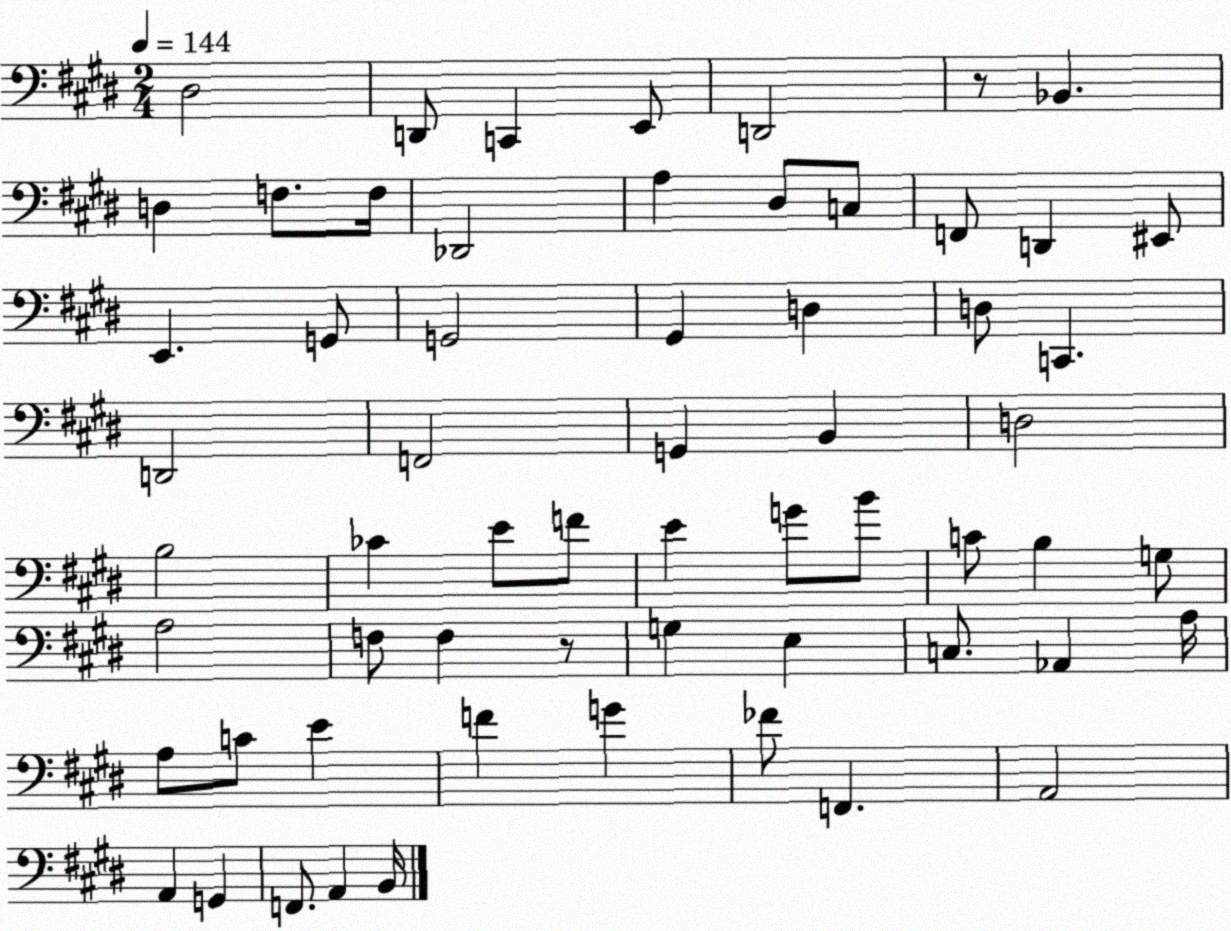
X:1
T:
M:2/4
L:1/8
Q:1/4=144
K:E clef=bass
D,4 | =D,, =C,,2 E,, | =D,,4 | z _B,,3 |
=D,2 =F,3/2 =F,/2 | _D,,4 | A,2 D, =C, | =F,, =D,,2 ^E,, |
E,,3 =G,, | =G,,4 | G,,2 =D,2 | =D, =C,,3 |
=D,,4 | =F,,4 | =G,,2 B,,2 | =D,4 |
B,4 | _C2 E =F | E2 =G B | =C B,2 =G, |
A,4 | =F, =F,2 z | =G,2 E,2 | =C,3/2 _A,,2 =A,/2 |
A, =C E2 | =F2 =G2 | _F =F,,3 | A,,4 |
A,,2 =G,,2 | =F,,3/2 A,,2 B,,/2 |]